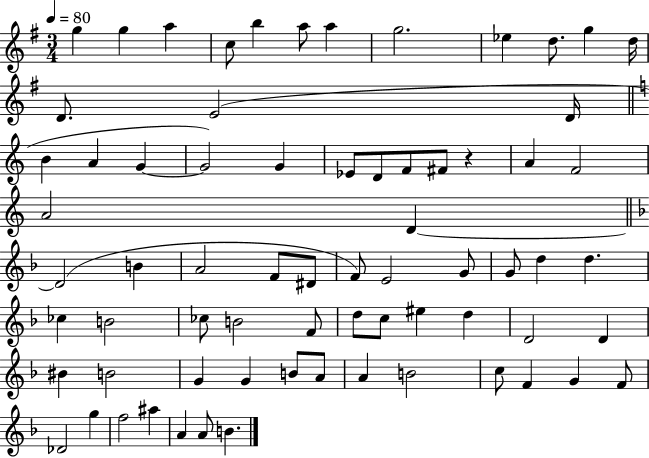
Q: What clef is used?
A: treble